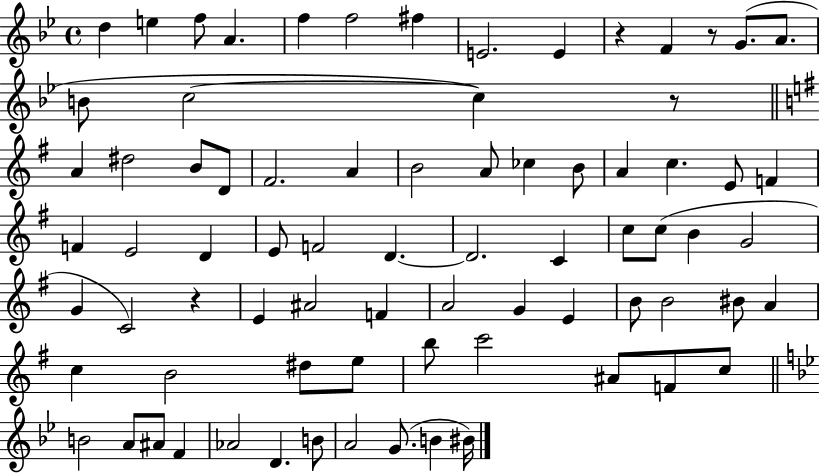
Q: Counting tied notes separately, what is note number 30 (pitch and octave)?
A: F4